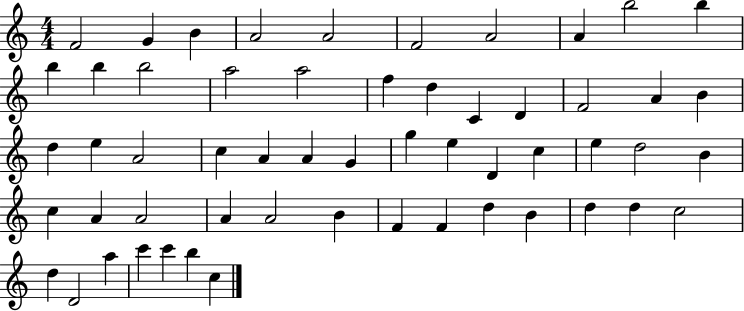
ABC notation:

X:1
T:
M:4/4
L:1/8
K:C
F4 G2 B2 | A4 A4 | F4 A4 | A2 b4 b2 |
b2 b2 b4 | a4 a4 | f2 d2 C2 D2 | F4 A2 B2 |
d2 e2 A4 | c2 A2 A2 G2 | g2 e2 D2 c2 | e2 d4 B2 |
c2 A2 A4 | A2 A4 B2 | F2 F2 d2 B2 | d2 d2 c4 |
d2 D4 a2 | c'2 c'2 b2 c2 |]